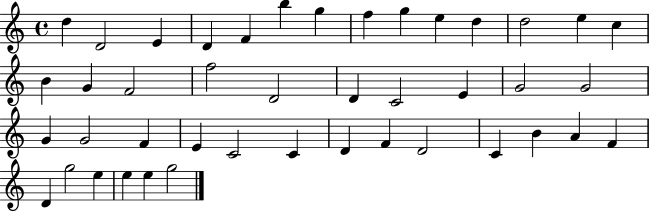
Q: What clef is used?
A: treble